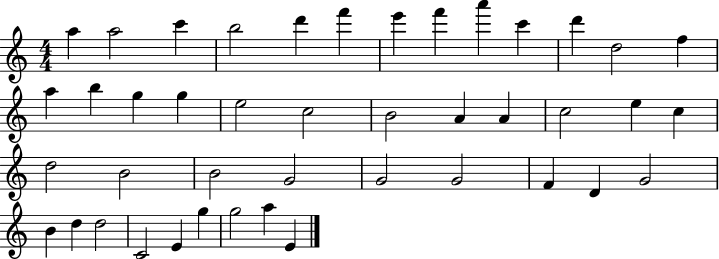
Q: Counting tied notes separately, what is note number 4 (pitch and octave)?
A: B5